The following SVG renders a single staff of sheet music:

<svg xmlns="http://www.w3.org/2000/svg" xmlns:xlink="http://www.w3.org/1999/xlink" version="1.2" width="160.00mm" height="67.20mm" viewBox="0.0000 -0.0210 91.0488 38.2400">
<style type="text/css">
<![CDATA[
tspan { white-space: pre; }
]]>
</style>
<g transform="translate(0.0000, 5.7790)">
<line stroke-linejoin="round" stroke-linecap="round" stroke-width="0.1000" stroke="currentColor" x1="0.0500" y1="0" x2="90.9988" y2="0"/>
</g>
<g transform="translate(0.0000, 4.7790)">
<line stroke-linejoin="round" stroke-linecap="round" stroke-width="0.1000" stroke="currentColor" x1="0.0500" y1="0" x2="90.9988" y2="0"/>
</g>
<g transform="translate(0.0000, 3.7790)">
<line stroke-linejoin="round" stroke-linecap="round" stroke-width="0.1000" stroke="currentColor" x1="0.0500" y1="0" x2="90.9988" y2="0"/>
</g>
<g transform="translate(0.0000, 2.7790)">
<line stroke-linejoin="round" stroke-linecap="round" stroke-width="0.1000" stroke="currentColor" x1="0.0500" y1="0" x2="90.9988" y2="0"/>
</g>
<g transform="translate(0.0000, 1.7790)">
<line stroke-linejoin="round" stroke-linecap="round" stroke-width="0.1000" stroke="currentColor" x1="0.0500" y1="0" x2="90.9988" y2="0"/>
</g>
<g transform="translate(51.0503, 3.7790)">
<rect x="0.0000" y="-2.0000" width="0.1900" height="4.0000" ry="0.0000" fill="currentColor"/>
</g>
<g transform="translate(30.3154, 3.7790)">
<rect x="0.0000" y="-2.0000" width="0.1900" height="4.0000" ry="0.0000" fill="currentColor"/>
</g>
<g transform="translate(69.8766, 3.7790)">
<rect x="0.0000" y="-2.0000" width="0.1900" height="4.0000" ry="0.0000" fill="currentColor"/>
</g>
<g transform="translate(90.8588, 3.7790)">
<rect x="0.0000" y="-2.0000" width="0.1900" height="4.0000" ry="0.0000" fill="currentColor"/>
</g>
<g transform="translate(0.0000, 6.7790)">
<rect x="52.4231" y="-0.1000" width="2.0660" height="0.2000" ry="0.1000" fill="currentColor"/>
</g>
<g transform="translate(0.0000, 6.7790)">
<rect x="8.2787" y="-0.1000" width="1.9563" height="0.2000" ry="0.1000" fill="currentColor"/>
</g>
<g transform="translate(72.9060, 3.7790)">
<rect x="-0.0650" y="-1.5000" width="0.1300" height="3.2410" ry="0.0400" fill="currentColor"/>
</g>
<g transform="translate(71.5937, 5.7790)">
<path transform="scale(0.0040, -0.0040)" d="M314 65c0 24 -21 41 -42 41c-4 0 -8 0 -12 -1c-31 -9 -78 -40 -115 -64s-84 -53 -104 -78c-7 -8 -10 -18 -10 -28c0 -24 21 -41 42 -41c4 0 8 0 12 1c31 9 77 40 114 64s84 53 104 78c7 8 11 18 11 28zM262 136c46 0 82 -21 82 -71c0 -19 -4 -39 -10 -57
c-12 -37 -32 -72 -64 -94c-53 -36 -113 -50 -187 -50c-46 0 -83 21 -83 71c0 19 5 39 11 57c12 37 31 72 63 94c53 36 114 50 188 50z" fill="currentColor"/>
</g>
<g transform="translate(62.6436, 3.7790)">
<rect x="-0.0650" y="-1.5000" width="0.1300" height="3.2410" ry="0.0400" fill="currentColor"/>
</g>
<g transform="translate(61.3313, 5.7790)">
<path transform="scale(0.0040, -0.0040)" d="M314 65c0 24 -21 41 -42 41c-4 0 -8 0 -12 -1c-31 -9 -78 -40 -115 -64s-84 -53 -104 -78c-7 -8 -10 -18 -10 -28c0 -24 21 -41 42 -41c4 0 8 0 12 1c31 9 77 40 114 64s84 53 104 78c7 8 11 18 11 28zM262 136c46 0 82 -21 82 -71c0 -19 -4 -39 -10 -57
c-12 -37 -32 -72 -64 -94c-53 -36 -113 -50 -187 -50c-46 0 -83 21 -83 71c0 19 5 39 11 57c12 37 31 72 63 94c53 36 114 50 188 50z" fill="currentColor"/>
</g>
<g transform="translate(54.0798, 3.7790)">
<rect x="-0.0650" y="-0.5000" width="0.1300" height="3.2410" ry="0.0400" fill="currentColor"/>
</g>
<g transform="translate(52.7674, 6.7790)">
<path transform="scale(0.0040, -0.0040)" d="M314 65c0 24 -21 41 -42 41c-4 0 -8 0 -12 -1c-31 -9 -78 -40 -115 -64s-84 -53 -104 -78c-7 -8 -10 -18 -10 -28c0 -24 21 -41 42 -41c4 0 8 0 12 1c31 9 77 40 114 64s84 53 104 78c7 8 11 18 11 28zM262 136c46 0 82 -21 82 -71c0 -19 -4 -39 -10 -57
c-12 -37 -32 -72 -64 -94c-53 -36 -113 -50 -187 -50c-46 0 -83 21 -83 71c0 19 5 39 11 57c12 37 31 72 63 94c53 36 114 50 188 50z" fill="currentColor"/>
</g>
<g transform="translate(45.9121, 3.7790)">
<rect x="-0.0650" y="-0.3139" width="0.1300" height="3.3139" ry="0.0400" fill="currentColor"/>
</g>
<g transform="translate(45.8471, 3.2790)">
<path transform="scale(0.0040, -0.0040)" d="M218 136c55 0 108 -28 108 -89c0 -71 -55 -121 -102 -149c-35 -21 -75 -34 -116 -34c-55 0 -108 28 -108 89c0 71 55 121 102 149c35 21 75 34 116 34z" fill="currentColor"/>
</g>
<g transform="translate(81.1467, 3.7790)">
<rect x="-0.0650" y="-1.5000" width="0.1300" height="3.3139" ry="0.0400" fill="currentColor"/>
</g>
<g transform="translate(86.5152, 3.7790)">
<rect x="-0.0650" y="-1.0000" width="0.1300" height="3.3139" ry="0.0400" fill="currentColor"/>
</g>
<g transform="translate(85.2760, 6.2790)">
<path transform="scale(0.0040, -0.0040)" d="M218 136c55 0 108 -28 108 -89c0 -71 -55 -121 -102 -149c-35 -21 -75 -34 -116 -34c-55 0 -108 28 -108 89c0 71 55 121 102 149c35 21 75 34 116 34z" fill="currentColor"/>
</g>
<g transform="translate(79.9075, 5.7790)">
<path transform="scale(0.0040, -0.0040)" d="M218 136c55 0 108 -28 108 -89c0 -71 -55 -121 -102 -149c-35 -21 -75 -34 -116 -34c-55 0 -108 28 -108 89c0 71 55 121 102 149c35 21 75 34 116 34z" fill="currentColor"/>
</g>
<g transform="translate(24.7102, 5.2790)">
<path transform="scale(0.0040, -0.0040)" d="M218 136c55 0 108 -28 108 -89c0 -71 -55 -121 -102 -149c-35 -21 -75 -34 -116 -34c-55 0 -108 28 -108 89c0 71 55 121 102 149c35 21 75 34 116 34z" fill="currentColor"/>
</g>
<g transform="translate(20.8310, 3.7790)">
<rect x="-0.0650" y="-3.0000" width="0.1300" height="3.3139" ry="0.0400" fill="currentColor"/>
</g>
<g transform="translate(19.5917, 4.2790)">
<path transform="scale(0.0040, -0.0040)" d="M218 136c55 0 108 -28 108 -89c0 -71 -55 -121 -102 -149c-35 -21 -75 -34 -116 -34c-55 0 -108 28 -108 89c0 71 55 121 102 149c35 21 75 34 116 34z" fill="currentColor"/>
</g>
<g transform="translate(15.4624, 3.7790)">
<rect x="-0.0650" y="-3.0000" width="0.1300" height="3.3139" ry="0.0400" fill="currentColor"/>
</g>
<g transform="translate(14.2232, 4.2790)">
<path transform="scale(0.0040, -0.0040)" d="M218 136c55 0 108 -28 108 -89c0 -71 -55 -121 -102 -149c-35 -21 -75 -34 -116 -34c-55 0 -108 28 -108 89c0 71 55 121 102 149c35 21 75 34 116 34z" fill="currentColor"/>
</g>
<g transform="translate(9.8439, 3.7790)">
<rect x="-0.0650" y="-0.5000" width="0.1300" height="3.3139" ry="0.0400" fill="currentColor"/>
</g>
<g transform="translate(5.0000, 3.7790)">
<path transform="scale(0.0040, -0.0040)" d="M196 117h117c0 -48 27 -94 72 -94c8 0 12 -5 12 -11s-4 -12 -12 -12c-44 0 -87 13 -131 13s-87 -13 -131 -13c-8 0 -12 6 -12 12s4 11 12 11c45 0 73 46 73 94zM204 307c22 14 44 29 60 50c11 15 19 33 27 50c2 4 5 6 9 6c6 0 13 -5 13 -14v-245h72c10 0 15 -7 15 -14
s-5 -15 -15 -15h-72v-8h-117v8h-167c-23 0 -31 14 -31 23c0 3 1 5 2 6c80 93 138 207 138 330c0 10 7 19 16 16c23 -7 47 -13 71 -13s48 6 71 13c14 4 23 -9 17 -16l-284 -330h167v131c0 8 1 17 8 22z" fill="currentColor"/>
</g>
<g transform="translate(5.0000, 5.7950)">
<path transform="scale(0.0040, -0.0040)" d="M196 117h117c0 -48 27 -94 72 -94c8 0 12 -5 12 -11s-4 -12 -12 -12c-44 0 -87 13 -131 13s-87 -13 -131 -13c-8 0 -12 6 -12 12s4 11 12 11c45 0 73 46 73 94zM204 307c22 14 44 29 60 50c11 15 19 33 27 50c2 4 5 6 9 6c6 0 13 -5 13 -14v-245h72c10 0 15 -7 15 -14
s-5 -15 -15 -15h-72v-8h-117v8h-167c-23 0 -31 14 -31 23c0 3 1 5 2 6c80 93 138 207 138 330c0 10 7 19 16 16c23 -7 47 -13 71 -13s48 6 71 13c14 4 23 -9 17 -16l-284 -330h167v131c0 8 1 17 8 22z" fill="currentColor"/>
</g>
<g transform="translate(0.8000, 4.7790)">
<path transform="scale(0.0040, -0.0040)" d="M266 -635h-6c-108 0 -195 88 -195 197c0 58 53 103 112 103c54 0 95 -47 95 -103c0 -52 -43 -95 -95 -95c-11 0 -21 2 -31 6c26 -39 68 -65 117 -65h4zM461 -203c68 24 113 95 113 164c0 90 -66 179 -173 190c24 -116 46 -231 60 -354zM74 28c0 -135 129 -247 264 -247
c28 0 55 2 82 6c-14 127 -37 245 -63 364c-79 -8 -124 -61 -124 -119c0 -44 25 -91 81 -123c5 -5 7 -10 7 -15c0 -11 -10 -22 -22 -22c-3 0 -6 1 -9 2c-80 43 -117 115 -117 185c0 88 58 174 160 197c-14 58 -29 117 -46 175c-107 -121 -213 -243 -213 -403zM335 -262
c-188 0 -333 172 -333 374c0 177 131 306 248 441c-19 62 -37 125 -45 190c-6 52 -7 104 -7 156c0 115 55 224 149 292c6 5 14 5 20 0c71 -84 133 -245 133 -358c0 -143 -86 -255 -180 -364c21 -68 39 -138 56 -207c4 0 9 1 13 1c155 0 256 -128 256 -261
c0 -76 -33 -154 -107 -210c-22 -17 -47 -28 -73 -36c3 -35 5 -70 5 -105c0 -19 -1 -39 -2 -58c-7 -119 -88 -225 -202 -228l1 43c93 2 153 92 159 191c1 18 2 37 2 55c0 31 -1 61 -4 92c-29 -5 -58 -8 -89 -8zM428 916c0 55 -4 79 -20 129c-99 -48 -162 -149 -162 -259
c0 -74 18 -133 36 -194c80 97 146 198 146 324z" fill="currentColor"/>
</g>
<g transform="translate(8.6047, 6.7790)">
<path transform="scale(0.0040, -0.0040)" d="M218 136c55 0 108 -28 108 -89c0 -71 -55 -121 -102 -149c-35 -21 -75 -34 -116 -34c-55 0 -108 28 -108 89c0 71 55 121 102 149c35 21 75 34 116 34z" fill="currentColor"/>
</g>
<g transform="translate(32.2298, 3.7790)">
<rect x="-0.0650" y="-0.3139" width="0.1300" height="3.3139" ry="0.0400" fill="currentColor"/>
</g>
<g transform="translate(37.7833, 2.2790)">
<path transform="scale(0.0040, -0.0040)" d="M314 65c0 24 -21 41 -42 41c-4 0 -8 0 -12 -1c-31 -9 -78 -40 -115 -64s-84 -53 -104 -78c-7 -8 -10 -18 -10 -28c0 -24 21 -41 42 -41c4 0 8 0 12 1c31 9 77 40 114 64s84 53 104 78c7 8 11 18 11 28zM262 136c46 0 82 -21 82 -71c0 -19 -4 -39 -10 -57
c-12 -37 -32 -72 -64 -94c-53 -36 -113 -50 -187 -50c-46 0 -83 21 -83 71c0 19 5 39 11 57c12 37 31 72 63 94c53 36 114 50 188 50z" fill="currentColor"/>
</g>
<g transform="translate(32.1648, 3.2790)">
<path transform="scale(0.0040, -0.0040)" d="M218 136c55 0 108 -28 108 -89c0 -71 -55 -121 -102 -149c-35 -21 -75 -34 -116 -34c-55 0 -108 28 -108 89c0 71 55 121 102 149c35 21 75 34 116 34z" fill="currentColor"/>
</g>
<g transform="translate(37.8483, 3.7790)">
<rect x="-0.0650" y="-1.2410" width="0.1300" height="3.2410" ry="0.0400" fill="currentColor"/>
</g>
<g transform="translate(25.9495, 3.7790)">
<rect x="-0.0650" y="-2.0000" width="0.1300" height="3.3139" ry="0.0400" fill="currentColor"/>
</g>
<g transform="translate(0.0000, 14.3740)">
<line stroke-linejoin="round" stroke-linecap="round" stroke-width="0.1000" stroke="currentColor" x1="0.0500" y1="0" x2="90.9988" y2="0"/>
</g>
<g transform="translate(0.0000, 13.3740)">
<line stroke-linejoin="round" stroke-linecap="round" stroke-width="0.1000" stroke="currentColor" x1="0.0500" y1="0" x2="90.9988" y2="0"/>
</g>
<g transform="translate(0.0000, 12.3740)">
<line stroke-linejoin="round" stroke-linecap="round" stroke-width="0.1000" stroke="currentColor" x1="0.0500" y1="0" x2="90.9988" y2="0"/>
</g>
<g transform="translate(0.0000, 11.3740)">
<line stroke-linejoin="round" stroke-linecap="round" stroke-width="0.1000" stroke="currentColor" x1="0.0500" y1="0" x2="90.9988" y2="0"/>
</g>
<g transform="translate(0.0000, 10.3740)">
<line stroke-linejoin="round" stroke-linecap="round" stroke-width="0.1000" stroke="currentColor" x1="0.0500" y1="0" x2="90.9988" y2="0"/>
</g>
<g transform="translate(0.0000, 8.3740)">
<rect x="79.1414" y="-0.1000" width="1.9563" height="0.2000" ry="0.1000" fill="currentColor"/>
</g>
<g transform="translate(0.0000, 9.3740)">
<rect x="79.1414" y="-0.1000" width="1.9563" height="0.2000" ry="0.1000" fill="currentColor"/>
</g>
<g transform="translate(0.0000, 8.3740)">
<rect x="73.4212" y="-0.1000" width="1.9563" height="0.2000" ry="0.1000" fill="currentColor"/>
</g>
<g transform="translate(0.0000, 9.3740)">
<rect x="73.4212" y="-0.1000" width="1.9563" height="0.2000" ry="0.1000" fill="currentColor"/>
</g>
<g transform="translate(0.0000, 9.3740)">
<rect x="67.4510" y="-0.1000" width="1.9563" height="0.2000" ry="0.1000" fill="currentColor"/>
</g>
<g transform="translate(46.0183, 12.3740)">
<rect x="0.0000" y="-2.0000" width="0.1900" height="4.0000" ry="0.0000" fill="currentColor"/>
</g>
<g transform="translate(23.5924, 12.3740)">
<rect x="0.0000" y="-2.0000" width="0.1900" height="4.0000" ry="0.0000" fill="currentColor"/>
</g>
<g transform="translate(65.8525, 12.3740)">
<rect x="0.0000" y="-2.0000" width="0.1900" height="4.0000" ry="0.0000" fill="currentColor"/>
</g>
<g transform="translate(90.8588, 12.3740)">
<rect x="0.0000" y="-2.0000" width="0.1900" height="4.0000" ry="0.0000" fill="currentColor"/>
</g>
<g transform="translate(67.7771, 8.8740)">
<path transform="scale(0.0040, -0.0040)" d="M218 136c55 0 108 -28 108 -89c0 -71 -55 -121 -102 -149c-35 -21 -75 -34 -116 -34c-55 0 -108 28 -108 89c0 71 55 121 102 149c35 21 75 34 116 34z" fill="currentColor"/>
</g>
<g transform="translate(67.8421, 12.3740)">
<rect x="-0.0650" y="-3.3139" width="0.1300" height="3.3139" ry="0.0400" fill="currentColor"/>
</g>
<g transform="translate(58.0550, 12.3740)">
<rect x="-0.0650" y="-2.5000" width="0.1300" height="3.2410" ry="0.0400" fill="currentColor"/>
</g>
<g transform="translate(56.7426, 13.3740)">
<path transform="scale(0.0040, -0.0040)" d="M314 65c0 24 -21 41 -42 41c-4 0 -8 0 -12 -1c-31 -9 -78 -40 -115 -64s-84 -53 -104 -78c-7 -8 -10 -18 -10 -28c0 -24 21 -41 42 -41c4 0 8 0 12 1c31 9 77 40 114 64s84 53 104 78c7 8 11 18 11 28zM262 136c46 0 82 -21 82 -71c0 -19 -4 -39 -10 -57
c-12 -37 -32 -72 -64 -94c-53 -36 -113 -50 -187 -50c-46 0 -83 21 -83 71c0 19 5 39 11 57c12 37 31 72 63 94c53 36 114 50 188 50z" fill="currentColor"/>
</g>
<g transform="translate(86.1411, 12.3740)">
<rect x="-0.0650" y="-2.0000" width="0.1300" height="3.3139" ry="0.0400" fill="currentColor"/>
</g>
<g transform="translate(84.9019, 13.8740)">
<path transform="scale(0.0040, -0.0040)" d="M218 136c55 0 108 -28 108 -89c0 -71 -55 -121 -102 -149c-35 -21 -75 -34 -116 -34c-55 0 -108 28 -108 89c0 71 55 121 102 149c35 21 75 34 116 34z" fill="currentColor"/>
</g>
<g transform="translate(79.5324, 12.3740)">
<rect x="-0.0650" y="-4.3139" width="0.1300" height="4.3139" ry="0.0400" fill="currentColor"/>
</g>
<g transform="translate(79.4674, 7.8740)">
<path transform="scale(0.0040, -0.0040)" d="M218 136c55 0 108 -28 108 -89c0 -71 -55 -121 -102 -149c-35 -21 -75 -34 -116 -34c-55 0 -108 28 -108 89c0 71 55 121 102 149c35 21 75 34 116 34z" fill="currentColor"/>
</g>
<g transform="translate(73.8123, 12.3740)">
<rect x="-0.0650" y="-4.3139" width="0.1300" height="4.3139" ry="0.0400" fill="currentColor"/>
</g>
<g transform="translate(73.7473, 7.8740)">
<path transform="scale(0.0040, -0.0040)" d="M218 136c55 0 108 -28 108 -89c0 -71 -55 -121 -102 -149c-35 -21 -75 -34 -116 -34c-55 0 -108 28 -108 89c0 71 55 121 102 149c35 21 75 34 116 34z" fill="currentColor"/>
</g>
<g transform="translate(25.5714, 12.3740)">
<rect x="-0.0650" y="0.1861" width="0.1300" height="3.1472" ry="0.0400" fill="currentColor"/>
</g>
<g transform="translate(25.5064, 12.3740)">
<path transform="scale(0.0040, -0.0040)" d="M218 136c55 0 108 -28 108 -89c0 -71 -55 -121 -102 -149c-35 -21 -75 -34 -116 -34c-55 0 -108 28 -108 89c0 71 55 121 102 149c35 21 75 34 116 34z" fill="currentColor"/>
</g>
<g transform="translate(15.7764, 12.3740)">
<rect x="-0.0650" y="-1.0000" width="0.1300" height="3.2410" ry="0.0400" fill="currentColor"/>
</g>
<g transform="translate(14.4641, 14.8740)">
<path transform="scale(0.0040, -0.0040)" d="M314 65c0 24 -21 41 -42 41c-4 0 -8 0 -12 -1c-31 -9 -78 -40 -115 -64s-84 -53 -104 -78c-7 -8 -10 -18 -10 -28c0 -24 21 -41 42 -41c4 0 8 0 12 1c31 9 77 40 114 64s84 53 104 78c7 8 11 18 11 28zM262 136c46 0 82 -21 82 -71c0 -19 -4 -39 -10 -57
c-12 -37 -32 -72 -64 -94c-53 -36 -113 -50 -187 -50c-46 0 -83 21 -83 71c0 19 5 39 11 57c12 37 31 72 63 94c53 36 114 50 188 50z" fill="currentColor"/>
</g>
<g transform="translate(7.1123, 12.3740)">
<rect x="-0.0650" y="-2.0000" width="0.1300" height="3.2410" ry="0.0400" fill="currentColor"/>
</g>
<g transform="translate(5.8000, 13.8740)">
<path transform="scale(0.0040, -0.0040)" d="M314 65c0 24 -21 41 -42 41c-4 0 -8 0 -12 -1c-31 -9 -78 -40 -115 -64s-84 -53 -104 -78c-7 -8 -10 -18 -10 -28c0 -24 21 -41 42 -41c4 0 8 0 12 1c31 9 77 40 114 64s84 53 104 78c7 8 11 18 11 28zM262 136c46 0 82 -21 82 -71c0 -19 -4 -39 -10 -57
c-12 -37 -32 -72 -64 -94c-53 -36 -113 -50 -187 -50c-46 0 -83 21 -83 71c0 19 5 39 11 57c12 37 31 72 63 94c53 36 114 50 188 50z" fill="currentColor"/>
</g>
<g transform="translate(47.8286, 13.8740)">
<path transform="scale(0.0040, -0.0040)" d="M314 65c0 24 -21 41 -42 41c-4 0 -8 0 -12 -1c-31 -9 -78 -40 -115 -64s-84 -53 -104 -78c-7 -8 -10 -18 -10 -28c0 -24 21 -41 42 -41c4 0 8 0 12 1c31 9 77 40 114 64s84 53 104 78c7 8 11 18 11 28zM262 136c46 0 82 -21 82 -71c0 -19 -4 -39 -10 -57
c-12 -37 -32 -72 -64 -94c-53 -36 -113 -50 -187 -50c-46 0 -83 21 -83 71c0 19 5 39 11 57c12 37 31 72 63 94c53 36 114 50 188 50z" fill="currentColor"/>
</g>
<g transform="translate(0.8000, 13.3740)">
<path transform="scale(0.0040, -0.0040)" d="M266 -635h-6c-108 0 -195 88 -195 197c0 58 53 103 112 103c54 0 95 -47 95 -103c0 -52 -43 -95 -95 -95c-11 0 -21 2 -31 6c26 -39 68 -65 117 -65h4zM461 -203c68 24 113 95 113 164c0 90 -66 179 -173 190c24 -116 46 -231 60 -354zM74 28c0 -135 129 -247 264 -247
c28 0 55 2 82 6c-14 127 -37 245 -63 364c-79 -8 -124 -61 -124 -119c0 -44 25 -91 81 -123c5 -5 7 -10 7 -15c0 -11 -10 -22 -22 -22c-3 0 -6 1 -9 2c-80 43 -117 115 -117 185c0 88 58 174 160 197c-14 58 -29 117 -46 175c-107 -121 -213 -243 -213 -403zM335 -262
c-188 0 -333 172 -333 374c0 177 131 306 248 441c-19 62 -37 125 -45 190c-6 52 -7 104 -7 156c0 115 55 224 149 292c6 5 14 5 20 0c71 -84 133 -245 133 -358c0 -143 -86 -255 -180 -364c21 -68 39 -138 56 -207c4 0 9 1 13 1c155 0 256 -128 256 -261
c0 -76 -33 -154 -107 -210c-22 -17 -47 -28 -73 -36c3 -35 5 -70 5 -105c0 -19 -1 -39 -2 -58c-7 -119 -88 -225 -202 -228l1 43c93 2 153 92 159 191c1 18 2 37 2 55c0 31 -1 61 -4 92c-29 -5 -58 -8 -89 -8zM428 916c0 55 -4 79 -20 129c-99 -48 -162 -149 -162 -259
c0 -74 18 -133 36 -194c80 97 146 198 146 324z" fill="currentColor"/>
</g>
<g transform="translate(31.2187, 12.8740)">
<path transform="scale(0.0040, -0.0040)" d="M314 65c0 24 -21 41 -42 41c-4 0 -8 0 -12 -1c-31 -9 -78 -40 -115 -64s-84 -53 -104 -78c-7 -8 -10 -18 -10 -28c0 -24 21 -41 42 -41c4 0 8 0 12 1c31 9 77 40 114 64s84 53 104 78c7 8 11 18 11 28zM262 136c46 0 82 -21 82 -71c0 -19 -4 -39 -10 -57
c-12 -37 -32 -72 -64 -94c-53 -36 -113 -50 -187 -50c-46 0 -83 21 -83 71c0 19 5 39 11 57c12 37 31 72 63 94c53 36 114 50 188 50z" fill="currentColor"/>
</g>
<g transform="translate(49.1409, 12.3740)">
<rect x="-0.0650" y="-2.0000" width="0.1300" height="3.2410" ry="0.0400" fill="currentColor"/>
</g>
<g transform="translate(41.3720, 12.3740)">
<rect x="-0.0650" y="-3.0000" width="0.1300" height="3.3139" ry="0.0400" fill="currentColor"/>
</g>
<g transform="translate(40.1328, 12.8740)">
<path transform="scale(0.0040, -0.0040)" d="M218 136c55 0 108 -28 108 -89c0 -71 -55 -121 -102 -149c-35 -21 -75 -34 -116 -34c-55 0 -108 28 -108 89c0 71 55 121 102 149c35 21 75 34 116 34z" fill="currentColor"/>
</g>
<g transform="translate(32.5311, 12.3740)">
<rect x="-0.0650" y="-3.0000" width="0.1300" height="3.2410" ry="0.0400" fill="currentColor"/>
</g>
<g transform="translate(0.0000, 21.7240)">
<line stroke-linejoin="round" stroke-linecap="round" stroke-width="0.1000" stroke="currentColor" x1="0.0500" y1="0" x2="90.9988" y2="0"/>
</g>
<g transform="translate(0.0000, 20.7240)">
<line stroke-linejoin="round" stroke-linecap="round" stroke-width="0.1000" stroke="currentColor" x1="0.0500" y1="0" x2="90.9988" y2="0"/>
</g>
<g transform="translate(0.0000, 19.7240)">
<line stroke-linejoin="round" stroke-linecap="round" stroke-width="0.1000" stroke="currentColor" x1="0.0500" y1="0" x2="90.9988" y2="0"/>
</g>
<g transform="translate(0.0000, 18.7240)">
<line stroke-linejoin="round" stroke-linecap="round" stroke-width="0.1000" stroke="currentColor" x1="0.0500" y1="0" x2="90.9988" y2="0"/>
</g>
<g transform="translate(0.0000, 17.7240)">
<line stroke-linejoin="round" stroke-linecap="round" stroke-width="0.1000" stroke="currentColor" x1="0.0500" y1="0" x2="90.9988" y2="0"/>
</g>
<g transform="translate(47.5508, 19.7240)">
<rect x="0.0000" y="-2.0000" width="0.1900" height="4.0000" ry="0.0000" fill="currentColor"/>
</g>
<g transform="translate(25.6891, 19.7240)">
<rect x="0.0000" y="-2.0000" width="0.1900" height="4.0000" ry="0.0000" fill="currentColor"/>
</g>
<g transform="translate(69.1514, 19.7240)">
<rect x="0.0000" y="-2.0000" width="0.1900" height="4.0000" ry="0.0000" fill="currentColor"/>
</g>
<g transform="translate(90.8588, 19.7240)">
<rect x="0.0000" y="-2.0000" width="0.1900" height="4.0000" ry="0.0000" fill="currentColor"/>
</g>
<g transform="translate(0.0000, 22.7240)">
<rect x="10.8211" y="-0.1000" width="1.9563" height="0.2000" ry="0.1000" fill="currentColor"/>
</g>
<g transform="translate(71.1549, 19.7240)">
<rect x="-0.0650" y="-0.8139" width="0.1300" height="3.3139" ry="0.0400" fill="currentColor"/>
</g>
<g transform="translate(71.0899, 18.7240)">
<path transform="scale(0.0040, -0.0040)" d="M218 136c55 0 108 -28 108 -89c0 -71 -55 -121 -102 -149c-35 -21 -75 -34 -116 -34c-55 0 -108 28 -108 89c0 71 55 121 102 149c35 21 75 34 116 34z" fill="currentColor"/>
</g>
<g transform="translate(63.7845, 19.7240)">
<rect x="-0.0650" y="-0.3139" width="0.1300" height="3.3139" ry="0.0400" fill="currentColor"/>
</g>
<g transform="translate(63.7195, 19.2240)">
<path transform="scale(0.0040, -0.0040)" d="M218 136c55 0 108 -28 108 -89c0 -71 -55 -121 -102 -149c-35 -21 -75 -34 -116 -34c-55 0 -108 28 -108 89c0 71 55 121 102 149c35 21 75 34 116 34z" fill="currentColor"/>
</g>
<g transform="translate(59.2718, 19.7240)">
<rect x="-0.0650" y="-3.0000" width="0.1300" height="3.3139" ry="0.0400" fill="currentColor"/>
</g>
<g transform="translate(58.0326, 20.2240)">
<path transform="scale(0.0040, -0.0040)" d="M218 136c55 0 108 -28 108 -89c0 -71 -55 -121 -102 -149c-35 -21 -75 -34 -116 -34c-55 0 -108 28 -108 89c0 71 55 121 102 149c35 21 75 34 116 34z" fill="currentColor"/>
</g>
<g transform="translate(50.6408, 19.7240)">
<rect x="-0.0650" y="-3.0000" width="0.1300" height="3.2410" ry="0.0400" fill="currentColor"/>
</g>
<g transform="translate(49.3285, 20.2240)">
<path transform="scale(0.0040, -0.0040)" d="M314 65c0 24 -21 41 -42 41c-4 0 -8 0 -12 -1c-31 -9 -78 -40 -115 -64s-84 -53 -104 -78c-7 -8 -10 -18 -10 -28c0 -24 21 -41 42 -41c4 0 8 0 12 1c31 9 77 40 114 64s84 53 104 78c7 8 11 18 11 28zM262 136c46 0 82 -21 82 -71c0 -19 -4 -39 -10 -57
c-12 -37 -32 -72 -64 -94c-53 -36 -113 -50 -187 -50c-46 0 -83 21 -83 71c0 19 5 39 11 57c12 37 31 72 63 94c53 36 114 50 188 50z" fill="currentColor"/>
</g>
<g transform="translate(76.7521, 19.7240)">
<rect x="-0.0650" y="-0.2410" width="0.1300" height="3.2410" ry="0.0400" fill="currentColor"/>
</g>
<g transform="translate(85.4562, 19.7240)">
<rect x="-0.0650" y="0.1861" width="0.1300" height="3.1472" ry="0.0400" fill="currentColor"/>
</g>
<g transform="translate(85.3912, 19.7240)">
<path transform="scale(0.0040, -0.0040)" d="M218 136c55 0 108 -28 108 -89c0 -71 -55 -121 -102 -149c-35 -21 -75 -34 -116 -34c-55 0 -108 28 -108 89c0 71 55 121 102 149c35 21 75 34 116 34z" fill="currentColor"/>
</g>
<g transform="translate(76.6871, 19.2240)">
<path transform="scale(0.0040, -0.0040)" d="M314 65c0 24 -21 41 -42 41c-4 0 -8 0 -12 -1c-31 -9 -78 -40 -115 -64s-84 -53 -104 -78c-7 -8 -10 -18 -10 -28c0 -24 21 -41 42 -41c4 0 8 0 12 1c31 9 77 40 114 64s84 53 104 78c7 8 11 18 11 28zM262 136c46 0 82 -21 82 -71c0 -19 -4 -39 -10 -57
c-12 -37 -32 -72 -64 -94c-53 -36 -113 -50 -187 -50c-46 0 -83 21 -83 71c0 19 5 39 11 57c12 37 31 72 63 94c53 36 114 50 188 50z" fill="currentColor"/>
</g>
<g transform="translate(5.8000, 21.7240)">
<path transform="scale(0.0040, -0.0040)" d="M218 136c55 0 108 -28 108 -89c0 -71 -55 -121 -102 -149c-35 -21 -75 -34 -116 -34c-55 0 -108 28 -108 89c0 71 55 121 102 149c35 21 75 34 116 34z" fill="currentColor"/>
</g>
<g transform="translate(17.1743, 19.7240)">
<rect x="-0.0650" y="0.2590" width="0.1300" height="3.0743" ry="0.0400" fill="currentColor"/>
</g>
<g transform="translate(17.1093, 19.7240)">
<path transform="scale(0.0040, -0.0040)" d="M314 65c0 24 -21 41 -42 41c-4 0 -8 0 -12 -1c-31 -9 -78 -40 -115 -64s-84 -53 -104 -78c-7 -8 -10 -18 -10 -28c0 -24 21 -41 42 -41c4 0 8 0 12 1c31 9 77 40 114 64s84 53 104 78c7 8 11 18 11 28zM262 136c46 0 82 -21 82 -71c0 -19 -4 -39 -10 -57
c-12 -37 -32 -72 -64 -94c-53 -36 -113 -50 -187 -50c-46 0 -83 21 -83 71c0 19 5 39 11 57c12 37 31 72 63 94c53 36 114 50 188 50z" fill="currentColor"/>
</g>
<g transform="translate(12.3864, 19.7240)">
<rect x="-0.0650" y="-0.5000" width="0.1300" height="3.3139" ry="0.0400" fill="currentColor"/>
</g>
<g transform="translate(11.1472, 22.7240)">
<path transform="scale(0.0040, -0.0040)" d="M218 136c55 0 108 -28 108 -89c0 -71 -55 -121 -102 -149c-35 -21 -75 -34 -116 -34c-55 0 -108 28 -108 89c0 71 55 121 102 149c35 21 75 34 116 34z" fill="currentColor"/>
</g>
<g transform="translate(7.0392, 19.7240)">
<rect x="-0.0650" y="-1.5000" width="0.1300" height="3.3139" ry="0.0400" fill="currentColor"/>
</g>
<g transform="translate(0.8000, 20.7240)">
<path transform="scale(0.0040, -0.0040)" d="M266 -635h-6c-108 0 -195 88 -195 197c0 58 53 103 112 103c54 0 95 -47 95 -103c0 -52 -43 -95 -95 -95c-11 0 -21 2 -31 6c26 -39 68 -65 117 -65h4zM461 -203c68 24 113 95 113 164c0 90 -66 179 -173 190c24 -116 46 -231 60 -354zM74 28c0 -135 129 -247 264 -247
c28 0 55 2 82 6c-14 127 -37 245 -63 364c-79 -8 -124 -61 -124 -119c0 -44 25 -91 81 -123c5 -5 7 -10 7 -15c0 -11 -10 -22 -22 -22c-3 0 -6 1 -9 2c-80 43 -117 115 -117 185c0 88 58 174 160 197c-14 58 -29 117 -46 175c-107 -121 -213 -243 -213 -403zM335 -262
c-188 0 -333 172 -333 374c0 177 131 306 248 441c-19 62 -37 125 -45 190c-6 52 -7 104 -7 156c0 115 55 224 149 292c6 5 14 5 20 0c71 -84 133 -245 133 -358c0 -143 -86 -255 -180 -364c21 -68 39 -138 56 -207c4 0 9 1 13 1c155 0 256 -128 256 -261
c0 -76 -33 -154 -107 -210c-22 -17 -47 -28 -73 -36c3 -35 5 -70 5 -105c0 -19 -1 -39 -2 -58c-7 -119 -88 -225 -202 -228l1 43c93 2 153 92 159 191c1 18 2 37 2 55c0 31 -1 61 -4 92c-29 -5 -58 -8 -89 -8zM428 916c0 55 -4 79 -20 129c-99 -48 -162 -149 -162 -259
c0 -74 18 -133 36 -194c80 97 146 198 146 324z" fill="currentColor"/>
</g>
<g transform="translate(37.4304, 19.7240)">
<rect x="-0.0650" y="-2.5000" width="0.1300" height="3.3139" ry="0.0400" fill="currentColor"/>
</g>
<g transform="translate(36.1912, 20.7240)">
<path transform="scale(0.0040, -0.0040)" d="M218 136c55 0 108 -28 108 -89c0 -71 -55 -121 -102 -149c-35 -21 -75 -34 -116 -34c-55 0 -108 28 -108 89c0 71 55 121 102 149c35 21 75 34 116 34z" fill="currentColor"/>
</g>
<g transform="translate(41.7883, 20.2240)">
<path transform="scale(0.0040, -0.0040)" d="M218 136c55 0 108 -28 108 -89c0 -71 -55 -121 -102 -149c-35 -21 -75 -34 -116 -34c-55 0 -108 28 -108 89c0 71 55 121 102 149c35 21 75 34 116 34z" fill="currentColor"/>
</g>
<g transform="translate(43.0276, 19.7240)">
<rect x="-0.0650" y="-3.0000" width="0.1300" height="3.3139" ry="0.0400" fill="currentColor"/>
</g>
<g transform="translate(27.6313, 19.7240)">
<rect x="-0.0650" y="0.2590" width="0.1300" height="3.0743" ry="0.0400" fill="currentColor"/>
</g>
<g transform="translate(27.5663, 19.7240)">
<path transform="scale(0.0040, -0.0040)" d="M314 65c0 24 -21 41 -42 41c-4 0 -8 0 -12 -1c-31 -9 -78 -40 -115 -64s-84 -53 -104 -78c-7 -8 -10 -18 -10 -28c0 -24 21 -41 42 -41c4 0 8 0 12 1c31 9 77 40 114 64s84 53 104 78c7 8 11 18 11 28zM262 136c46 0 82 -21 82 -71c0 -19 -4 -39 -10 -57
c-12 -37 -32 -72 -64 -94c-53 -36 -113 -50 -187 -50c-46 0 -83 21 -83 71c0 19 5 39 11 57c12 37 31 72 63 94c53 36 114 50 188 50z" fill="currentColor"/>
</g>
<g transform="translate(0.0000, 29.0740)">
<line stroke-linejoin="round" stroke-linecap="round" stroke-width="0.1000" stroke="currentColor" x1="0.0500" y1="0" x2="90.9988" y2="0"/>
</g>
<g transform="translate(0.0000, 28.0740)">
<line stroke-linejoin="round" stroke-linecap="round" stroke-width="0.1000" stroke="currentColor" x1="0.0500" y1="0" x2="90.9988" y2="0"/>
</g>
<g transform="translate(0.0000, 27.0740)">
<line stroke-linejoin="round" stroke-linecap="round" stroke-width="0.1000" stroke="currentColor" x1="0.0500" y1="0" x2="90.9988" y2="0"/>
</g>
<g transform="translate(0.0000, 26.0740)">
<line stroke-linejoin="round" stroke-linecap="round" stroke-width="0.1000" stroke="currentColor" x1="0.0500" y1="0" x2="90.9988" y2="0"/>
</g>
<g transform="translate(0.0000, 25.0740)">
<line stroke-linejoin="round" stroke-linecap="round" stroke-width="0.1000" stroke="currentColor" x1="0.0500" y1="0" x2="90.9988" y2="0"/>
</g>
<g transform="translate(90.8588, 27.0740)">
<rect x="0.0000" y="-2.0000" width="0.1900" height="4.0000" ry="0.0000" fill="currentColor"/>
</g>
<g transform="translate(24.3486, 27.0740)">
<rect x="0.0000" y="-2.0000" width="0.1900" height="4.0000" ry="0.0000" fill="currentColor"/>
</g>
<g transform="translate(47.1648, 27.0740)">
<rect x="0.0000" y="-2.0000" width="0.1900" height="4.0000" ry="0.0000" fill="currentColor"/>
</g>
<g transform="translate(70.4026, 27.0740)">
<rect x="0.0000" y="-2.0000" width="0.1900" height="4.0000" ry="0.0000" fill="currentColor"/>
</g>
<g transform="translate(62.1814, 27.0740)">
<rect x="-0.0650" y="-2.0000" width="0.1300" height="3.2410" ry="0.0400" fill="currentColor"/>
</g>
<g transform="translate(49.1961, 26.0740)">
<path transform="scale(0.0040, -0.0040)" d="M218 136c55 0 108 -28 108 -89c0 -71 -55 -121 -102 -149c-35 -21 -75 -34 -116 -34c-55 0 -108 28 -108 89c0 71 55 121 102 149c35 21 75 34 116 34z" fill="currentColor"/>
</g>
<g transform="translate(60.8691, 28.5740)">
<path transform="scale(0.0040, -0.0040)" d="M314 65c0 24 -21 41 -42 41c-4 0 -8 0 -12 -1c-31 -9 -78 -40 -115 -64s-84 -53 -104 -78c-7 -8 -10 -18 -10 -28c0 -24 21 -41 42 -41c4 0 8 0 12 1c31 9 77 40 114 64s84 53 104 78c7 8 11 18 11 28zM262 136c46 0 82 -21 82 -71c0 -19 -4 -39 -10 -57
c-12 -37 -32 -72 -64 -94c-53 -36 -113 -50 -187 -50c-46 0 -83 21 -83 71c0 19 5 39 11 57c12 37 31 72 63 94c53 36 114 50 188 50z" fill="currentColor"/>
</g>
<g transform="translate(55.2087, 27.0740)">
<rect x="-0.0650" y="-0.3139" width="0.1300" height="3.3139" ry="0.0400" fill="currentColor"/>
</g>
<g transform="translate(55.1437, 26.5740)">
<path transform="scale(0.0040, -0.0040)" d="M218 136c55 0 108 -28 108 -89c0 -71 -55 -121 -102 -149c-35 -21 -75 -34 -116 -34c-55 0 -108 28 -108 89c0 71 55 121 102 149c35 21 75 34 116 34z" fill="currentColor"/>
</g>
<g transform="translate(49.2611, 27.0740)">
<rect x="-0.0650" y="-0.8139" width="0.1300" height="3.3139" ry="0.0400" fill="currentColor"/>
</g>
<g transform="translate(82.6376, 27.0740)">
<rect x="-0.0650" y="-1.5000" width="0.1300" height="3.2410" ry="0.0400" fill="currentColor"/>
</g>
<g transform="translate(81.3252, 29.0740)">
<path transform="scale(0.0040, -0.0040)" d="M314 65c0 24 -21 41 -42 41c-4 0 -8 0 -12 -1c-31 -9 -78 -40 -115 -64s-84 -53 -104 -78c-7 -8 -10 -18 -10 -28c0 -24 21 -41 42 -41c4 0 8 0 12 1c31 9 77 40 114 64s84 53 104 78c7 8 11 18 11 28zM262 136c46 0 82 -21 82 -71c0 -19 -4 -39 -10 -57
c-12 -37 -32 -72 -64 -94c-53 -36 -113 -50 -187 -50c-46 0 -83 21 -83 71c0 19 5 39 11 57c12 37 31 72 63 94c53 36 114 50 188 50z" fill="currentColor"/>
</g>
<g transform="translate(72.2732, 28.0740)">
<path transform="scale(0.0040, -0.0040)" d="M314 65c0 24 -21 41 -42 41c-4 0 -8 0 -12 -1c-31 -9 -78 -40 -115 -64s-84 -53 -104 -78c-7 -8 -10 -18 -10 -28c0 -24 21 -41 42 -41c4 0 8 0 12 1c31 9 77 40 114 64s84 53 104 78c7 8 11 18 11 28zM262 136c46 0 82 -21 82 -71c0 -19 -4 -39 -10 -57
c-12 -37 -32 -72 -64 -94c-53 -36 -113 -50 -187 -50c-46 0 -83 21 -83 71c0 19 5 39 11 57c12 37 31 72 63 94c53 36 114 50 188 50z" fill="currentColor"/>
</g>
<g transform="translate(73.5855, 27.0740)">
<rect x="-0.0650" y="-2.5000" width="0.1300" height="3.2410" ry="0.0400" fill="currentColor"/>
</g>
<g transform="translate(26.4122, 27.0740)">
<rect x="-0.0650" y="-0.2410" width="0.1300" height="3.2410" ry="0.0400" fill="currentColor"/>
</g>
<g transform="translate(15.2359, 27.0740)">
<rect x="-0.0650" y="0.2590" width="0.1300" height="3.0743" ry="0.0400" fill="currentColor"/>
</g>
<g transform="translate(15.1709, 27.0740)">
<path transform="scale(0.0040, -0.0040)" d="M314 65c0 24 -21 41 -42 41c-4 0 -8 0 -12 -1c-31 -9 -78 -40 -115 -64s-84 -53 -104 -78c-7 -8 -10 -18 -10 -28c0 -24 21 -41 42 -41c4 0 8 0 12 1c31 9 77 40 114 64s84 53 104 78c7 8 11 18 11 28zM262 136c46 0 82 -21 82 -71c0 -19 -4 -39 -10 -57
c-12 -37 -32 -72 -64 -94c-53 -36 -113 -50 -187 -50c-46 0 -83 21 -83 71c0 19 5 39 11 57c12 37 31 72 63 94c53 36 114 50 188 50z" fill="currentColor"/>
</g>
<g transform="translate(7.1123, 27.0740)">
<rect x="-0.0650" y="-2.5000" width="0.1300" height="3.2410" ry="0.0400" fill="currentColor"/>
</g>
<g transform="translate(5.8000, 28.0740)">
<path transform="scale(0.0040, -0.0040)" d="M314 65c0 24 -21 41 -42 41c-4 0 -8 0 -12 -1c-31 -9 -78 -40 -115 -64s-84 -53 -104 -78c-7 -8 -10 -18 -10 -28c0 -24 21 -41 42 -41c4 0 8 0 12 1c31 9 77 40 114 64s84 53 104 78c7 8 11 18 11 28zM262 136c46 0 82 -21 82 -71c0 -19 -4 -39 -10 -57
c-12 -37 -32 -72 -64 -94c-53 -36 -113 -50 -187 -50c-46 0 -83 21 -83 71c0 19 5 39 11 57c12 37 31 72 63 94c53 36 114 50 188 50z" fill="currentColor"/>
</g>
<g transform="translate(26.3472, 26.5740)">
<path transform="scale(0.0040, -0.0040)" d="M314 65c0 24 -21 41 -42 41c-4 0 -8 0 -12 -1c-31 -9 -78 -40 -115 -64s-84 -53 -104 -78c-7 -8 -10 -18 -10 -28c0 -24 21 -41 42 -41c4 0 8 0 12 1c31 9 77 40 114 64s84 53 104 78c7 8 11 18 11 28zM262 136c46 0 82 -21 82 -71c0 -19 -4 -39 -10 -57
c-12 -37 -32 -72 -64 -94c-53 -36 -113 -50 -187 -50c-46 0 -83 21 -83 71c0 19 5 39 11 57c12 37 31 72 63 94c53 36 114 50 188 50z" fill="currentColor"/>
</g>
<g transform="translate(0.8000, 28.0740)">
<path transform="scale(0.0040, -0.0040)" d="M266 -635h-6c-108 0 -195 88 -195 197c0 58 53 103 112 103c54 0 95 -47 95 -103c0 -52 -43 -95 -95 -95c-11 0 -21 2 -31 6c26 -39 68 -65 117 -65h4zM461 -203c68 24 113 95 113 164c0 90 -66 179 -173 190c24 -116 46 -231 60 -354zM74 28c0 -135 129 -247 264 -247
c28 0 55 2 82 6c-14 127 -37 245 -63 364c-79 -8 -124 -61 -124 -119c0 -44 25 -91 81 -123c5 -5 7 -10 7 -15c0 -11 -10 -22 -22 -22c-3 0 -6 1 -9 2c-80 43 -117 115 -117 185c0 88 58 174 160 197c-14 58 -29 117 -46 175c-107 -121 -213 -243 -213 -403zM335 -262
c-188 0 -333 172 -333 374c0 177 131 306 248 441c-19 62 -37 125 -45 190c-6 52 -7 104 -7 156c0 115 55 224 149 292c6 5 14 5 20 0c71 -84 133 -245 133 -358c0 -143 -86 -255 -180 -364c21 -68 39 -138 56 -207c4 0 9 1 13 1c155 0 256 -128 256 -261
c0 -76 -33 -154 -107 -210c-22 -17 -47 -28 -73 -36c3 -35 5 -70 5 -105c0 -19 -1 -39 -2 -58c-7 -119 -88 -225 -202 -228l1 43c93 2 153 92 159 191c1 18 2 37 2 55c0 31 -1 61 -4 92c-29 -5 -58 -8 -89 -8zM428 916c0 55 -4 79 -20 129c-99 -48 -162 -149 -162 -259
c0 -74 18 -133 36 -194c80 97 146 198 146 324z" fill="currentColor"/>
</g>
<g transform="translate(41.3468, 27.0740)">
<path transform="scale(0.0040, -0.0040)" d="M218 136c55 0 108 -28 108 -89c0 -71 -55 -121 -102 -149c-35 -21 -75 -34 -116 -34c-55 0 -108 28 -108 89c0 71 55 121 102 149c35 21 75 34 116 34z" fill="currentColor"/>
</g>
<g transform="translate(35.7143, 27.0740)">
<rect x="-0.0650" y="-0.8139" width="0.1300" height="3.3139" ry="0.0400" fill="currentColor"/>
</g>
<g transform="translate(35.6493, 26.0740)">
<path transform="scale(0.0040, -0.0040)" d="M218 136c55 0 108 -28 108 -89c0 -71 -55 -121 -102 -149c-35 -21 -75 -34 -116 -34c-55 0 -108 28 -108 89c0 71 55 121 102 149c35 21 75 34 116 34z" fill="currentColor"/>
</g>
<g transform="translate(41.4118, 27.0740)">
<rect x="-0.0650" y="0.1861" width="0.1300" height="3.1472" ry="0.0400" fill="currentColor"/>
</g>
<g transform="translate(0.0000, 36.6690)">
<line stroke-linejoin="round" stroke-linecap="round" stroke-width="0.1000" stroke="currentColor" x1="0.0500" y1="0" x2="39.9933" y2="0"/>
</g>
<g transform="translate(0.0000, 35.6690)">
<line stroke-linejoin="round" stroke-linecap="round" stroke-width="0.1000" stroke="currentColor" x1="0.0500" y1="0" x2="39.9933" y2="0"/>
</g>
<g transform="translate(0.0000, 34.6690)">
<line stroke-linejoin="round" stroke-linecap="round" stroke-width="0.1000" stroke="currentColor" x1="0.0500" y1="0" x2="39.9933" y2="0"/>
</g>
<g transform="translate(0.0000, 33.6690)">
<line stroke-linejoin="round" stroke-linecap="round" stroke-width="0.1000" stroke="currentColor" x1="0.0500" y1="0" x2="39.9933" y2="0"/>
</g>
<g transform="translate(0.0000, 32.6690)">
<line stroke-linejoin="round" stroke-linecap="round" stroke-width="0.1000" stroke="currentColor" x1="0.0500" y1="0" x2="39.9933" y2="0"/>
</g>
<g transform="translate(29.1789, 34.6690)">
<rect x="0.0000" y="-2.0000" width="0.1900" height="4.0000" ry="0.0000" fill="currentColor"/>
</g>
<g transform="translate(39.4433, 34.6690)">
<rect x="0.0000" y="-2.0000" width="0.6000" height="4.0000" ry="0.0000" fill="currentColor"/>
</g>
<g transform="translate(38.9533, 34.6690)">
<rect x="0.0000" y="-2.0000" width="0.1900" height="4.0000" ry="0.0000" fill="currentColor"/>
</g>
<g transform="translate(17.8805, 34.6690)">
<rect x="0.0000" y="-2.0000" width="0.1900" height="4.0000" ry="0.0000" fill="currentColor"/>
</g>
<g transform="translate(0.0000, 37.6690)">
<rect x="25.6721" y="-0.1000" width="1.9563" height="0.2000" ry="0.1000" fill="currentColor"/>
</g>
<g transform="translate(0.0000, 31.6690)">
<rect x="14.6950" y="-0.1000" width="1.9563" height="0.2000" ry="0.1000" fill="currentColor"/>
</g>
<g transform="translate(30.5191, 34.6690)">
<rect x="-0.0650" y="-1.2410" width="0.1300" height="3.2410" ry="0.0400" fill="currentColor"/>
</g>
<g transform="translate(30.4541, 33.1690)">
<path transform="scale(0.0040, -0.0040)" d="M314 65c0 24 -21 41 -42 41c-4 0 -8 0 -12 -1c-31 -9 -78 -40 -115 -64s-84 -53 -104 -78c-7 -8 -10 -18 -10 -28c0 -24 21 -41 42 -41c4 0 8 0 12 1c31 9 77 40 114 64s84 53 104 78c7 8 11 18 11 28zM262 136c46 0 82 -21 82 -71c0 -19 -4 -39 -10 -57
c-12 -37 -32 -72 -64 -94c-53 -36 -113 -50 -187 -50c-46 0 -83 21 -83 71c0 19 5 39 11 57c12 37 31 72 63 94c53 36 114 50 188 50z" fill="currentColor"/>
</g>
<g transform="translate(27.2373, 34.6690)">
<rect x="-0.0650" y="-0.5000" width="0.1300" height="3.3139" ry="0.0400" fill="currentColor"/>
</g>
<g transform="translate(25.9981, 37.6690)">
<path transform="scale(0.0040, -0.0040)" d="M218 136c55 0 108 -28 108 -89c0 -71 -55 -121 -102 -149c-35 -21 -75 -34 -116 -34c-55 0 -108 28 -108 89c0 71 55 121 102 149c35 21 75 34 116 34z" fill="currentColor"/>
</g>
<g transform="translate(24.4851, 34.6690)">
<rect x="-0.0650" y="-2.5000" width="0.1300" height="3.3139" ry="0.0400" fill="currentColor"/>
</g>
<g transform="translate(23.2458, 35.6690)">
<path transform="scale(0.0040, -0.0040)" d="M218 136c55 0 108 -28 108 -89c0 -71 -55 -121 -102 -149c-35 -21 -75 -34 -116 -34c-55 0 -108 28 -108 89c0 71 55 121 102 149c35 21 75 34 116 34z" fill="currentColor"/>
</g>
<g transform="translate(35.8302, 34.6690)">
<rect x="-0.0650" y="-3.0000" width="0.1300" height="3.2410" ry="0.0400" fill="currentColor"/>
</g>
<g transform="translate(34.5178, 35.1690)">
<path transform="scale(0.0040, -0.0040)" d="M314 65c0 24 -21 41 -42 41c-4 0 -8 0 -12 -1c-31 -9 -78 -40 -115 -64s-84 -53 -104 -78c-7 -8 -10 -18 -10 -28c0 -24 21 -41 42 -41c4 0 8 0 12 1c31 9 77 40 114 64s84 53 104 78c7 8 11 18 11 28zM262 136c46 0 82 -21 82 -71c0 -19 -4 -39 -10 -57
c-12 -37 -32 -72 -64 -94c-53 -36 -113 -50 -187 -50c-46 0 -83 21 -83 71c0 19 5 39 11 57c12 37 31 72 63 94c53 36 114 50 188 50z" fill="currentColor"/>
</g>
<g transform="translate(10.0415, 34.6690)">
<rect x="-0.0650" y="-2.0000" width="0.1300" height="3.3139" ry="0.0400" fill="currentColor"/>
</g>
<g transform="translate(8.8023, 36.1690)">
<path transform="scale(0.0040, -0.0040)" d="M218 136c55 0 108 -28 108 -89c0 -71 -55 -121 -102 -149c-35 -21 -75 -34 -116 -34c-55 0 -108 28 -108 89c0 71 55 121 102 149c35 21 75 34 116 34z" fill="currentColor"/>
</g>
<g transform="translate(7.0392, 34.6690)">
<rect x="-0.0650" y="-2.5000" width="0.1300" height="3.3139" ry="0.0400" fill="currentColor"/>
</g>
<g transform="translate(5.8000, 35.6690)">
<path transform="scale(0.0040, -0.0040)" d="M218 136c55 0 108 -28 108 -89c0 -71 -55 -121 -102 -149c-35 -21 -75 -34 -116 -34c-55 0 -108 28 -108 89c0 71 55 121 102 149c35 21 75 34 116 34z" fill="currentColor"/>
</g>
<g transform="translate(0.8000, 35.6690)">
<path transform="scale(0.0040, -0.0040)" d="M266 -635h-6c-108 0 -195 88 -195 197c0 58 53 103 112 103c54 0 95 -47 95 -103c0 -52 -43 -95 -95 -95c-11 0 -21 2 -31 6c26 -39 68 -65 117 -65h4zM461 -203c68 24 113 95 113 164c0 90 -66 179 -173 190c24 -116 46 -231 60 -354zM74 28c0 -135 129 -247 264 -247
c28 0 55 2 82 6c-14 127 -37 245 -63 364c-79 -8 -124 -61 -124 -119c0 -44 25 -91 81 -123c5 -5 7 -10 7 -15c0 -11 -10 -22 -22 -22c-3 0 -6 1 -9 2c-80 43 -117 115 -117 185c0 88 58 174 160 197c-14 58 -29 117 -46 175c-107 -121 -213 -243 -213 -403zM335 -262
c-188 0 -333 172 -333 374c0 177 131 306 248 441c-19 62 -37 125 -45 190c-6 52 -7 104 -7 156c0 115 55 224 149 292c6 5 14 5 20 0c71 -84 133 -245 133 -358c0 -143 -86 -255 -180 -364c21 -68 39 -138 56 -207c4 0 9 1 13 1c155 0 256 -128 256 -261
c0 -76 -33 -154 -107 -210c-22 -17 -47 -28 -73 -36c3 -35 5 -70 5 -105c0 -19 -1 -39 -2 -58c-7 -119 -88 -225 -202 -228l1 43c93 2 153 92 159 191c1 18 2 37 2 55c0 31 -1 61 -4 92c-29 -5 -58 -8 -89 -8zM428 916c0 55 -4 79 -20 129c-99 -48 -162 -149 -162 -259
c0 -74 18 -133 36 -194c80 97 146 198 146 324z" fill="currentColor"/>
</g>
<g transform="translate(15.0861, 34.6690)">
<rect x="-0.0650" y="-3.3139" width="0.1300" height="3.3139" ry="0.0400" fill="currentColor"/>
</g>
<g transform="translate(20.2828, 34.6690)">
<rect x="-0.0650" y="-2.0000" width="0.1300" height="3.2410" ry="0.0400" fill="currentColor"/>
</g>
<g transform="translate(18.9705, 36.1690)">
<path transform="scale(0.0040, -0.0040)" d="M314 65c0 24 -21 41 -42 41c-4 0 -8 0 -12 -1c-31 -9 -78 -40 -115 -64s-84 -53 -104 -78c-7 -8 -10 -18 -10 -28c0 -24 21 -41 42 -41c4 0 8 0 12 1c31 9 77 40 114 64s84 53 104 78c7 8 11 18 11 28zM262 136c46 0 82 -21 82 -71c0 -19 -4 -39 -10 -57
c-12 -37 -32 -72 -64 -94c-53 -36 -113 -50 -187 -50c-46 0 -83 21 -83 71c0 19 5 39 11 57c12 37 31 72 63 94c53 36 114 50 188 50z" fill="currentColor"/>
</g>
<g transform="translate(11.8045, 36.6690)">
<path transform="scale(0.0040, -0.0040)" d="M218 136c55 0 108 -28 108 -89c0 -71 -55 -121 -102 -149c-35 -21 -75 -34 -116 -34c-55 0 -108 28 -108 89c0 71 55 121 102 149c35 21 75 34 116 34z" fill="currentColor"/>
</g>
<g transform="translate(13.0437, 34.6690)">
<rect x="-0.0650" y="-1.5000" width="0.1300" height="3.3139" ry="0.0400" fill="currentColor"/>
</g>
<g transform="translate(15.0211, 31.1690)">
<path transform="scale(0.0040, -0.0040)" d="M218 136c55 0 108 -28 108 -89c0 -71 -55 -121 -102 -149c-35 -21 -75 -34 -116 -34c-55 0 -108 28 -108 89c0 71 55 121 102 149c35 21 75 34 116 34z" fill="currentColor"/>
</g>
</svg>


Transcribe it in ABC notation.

X:1
T:
M:4/4
L:1/8
K:C
C2 A2 A2 F2 | c2 e4 c2 | C4 E4 | E4 E2 D2 |
F4 D4 | B2 A4 A2 | F4 G4 | b2 d'2 d'2 F2 |
E2 C2 B4 | B4 G2 A2 | A4 A2 c2 | d2 c4 B2 |
G4 B4 | c4 d2 B2 | d2 c2 F4 | G4 E4 |
G2 F2 E2 b2 | F4 G2 C2 | e4 A4 |]